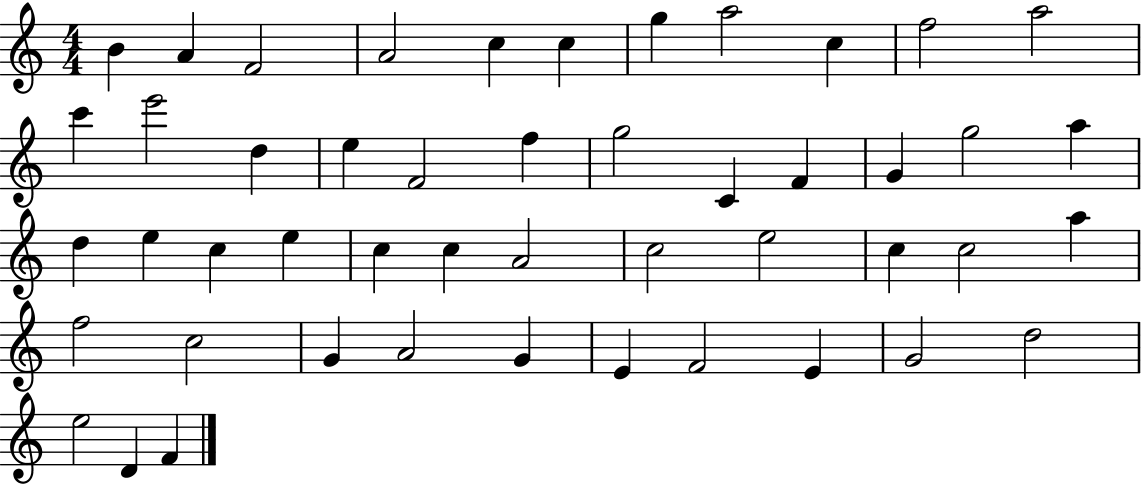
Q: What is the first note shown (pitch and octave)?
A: B4